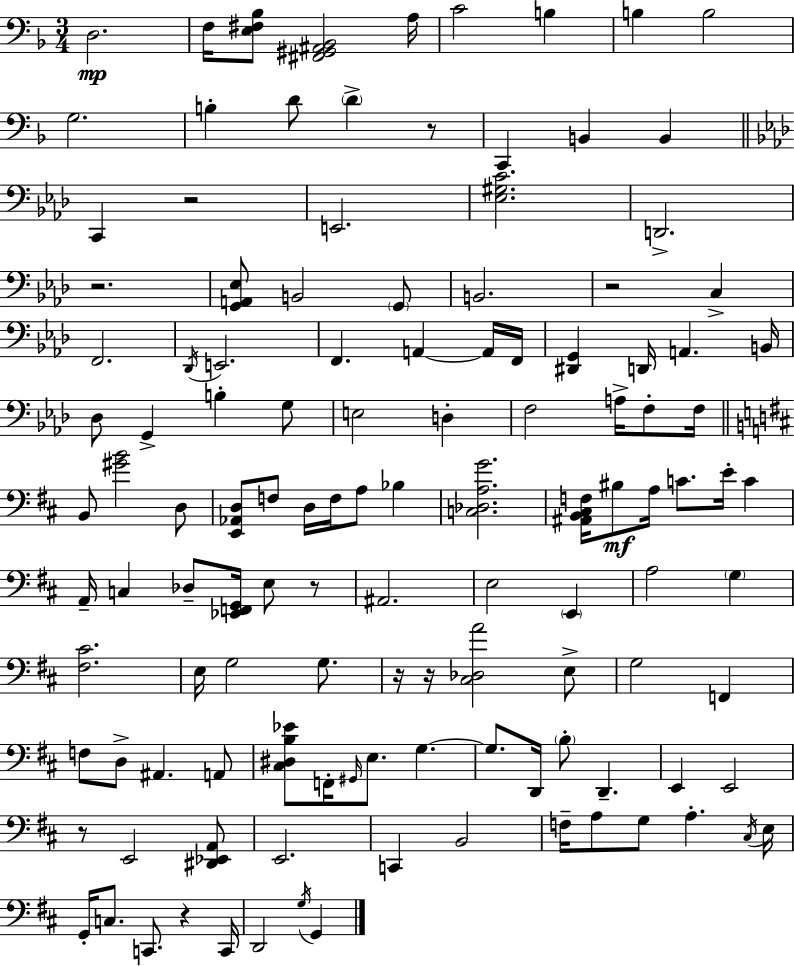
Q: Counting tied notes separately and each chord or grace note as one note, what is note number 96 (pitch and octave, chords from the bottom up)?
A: E2